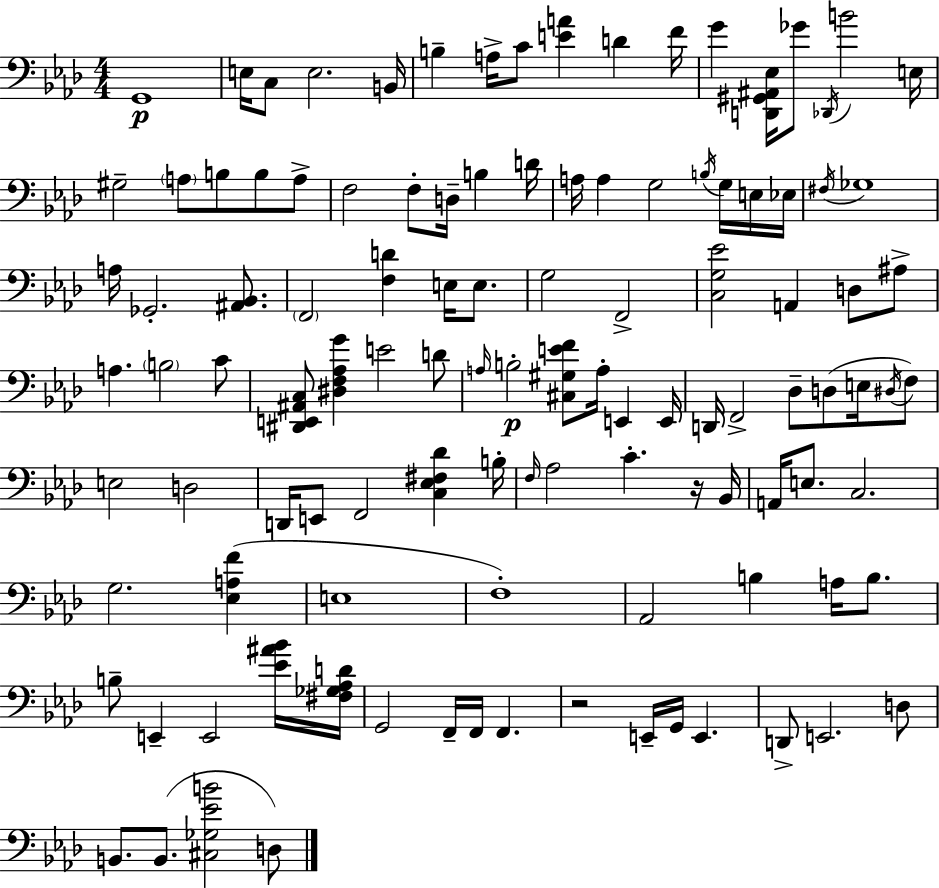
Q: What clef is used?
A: bass